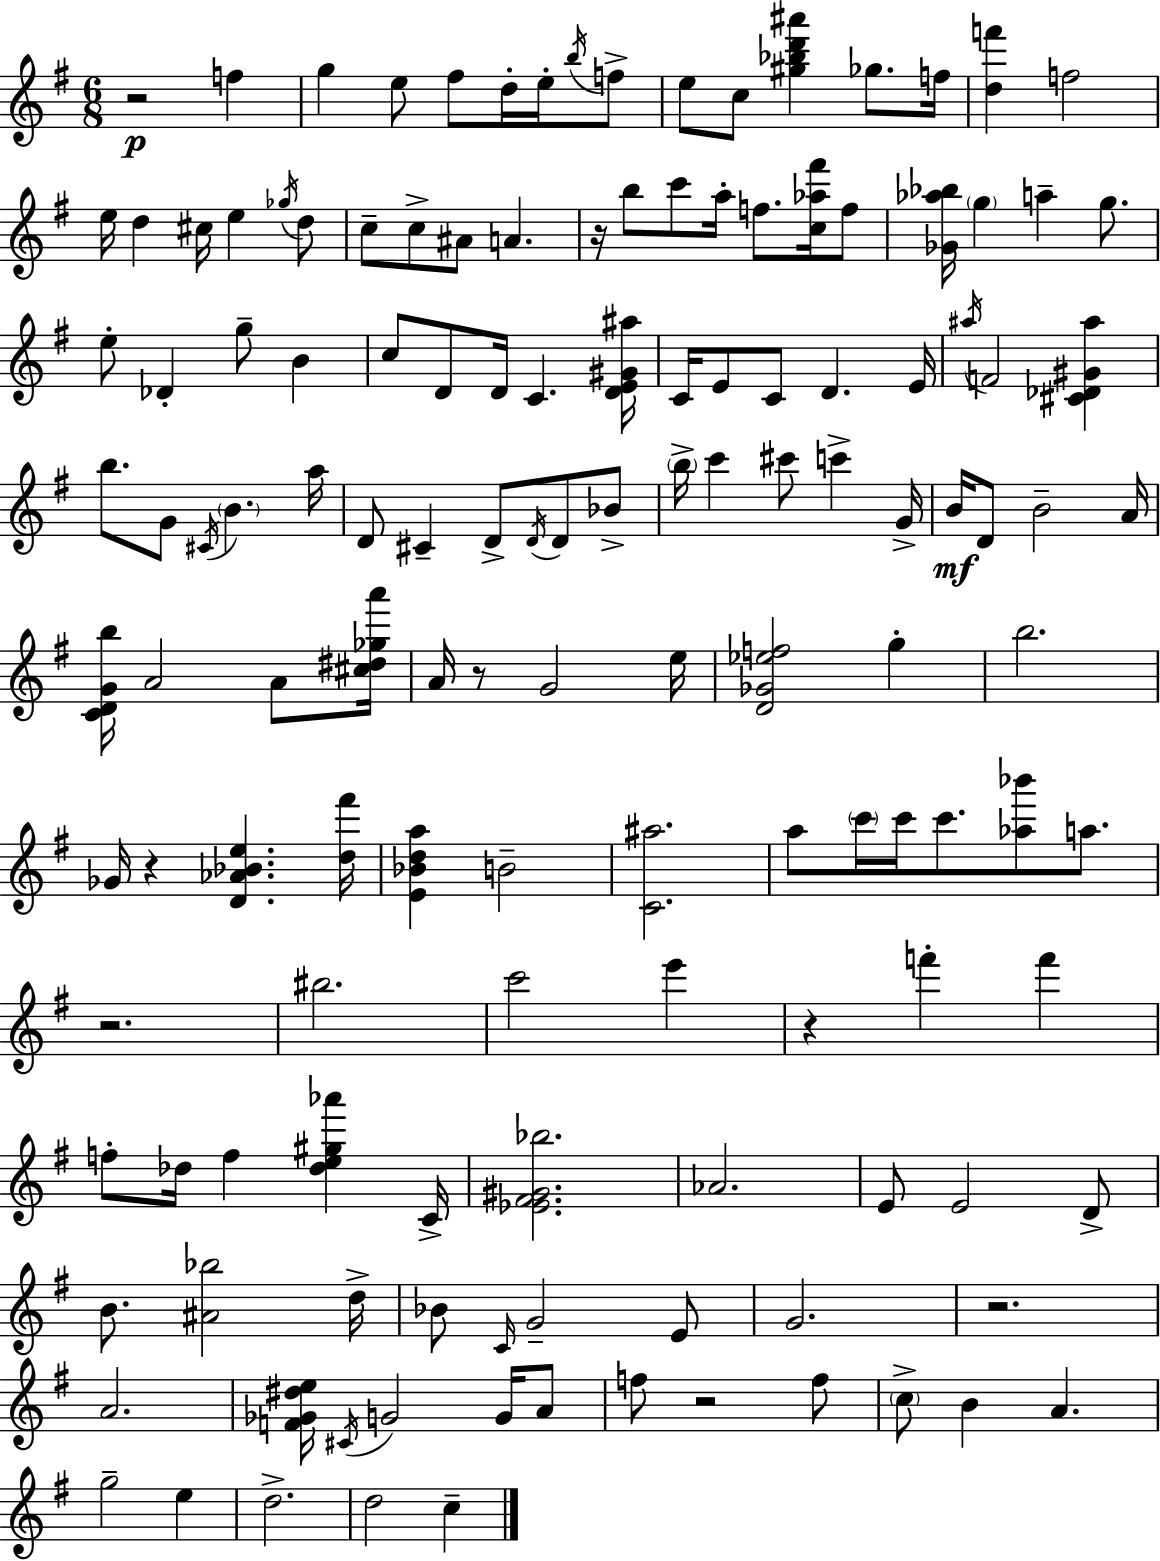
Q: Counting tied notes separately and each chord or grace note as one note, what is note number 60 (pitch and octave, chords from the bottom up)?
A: D4